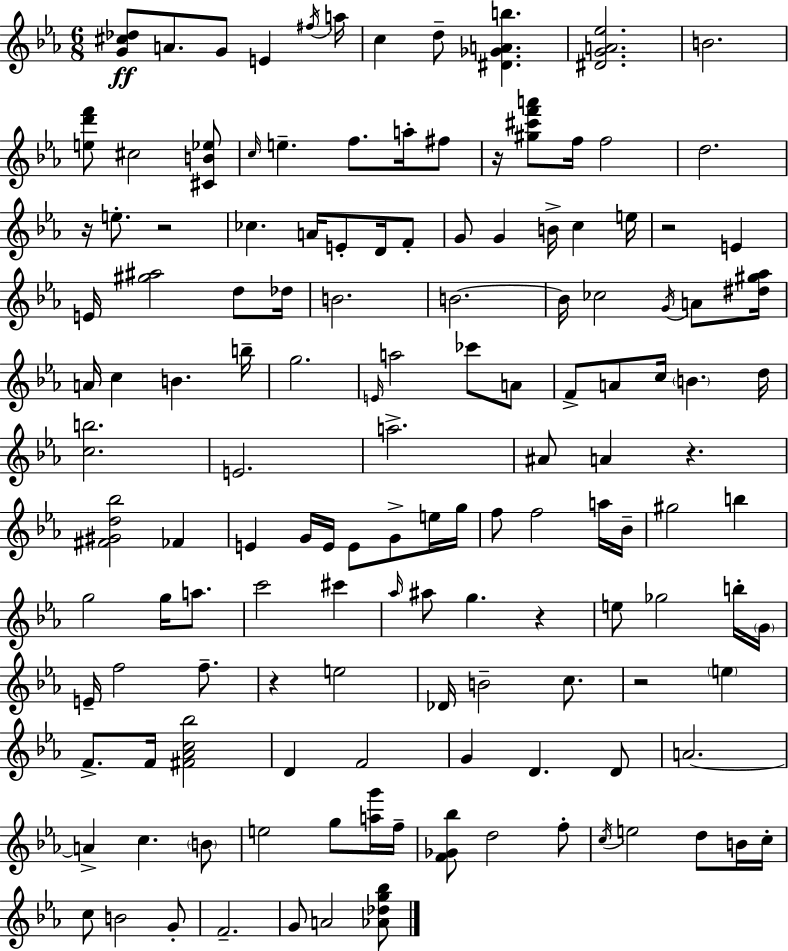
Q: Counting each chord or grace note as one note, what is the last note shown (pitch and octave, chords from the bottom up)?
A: [Ab4,Db5,G5,Bb5]